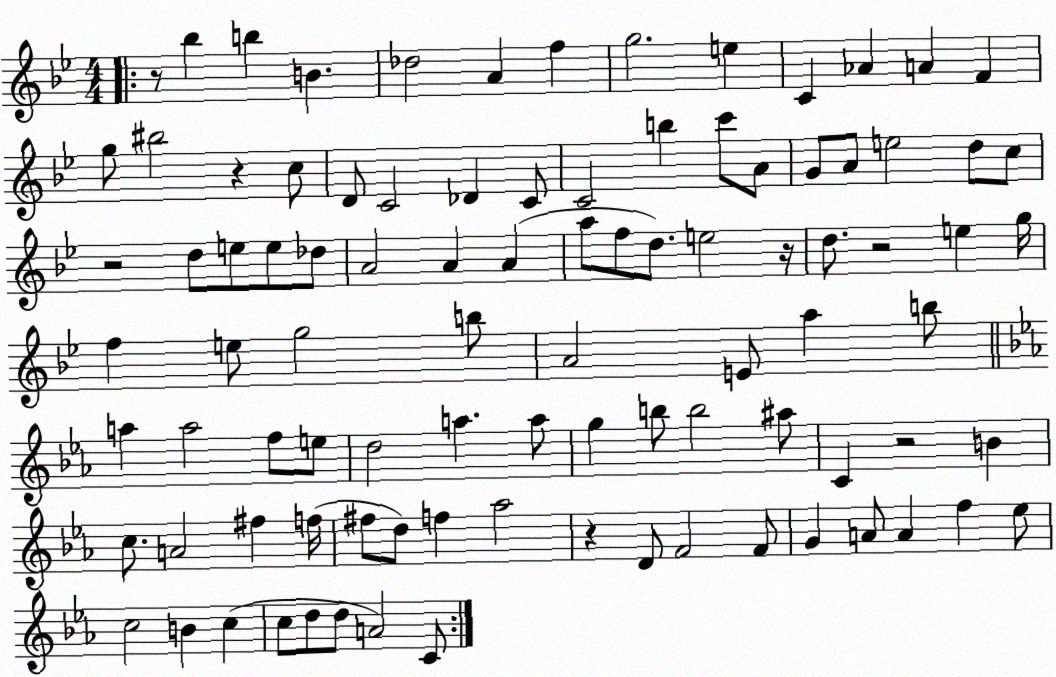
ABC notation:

X:1
T:
M:4/4
L:1/8
K:Bb
|: z b2 =b2 =B3 | _d4 A2 f2 | g6 =e2 | C2 _A2 =A2 F2 |
g ^b4 z2 c | D C4 _D2 C | C4 =b2 c' A | G A =e4 d c |
z4 d =e =e _d | A4 A2 (A2 | a f d3/2) =e4 z/2 | d3/2 z4 =e2 g/2 |
f2 =e g4 =b | A4 =E a2 =b ||
K:Eb
=a2 =a4 f =e | d4 =a3 =a | g2 =b =b4 ^a | C2 z4 =B2 |
c3/2 =A4 ^f2 (=f/2 | ^f d) =f2 a4 | z2 D F4 F | G2 =A =A2 f2 e |
c4 =B2 (c2 | c d d =A4) C :|